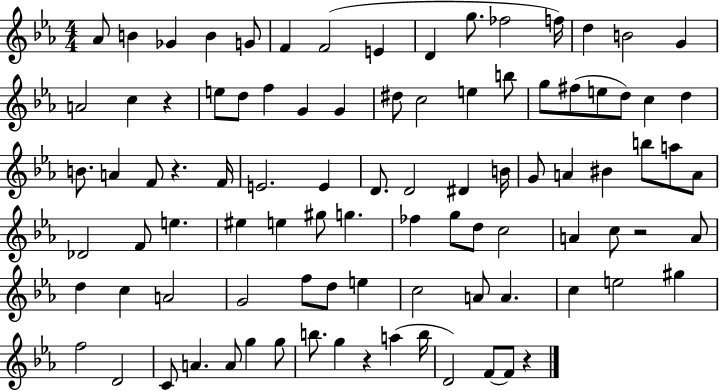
Ab4/e B4/q Gb4/q B4/q G4/e F4/q F4/h E4/q D4/q G5/e. Fb5/h F5/s D5/q B4/h G4/q A4/h C5/q R/q E5/e D5/e F5/q G4/q G4/q D#5/e C5/h E5/q B5/e G5/e F#5/e E5/e D5/e C5/q D5/q B4/e. A4/q F4/e R/q. F4/s E4/h. E4/q D4/e. D4/h D#4/q B4/s G4/e A4/q B#4/q B5/e A5/e A4/e Db4/h F4/e E5/q. E#5/q E5/q G#5/e G5/q. Fb5/q G5/e D5/e C5/h A4/q C5/e R/h A4/e D5/q C5/q A4/h G4/h F5/e D5/e E5/q C5/h A4/e A4/q. C5/q E5/h G#5/q F5/h D4/h C4/e A4/q. A4/e G5/q G5/e B5/e. G5/q R/q A5/q B5/s D4/h F4/e F4/e R/q